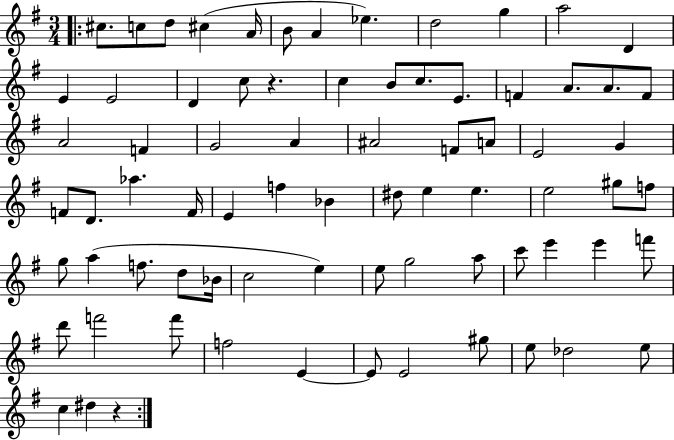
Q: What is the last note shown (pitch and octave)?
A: D#5